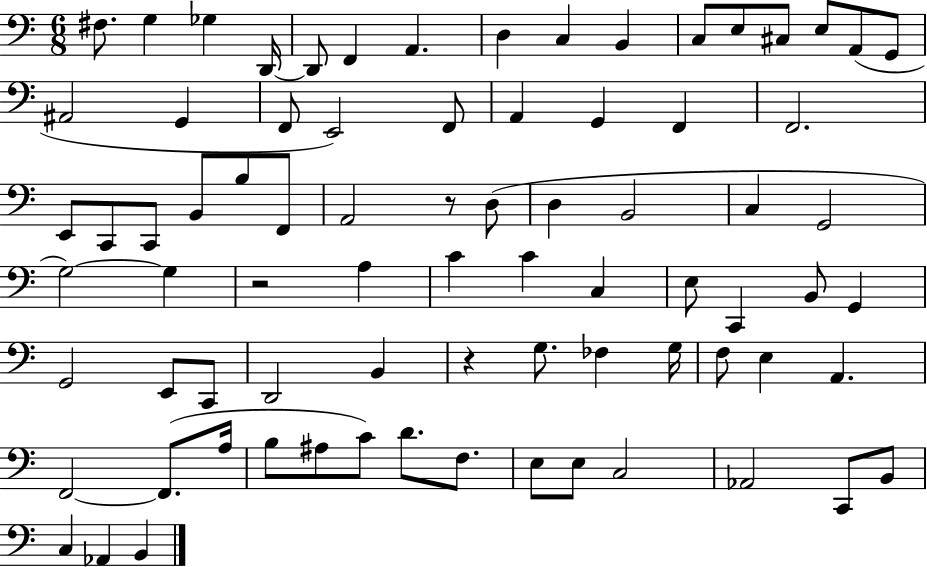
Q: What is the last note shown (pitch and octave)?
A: B2